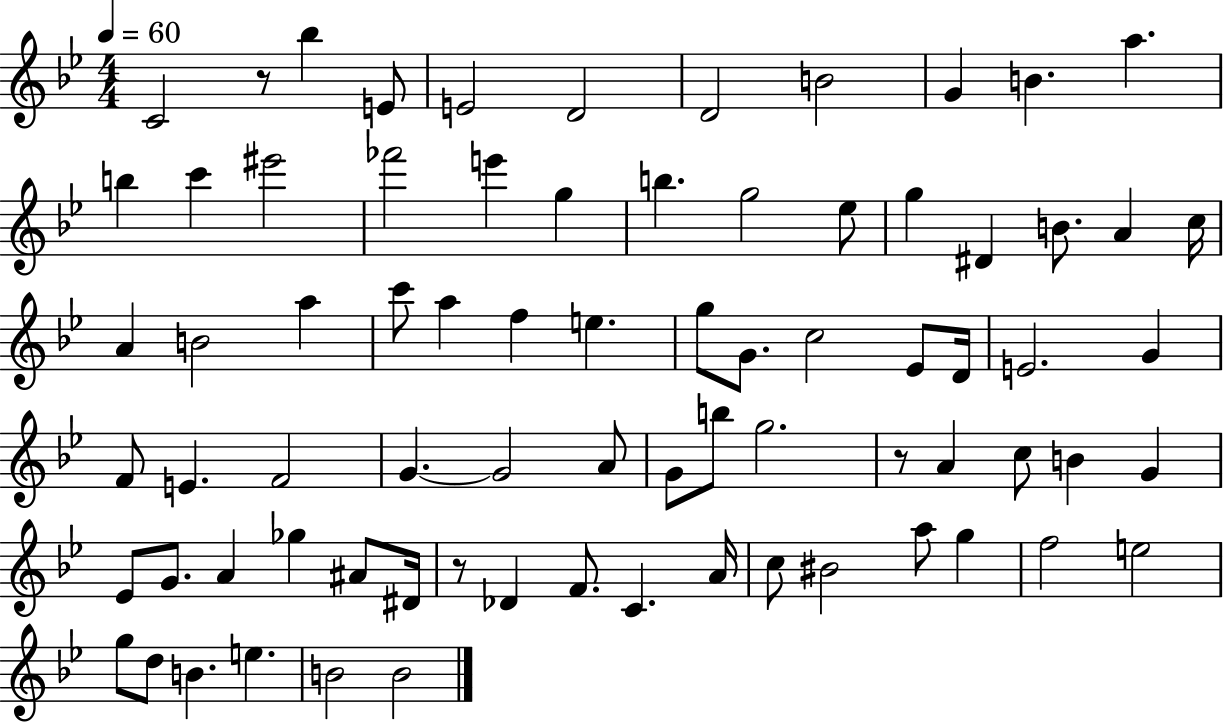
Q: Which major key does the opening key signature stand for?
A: Bb major